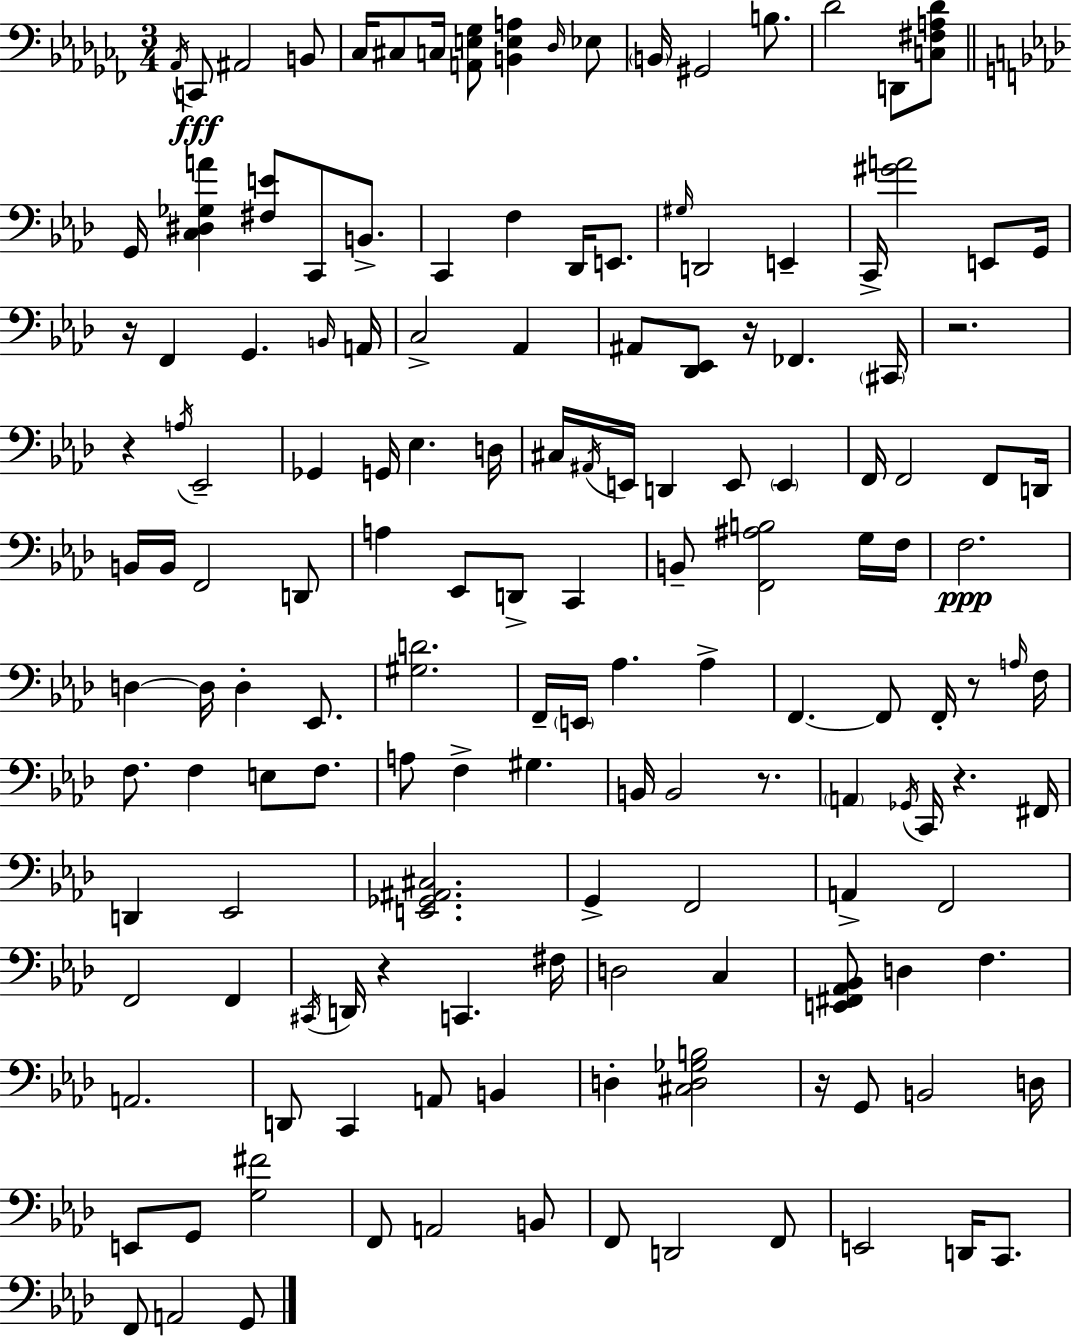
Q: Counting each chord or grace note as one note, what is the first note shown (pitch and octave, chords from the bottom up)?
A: Ab2